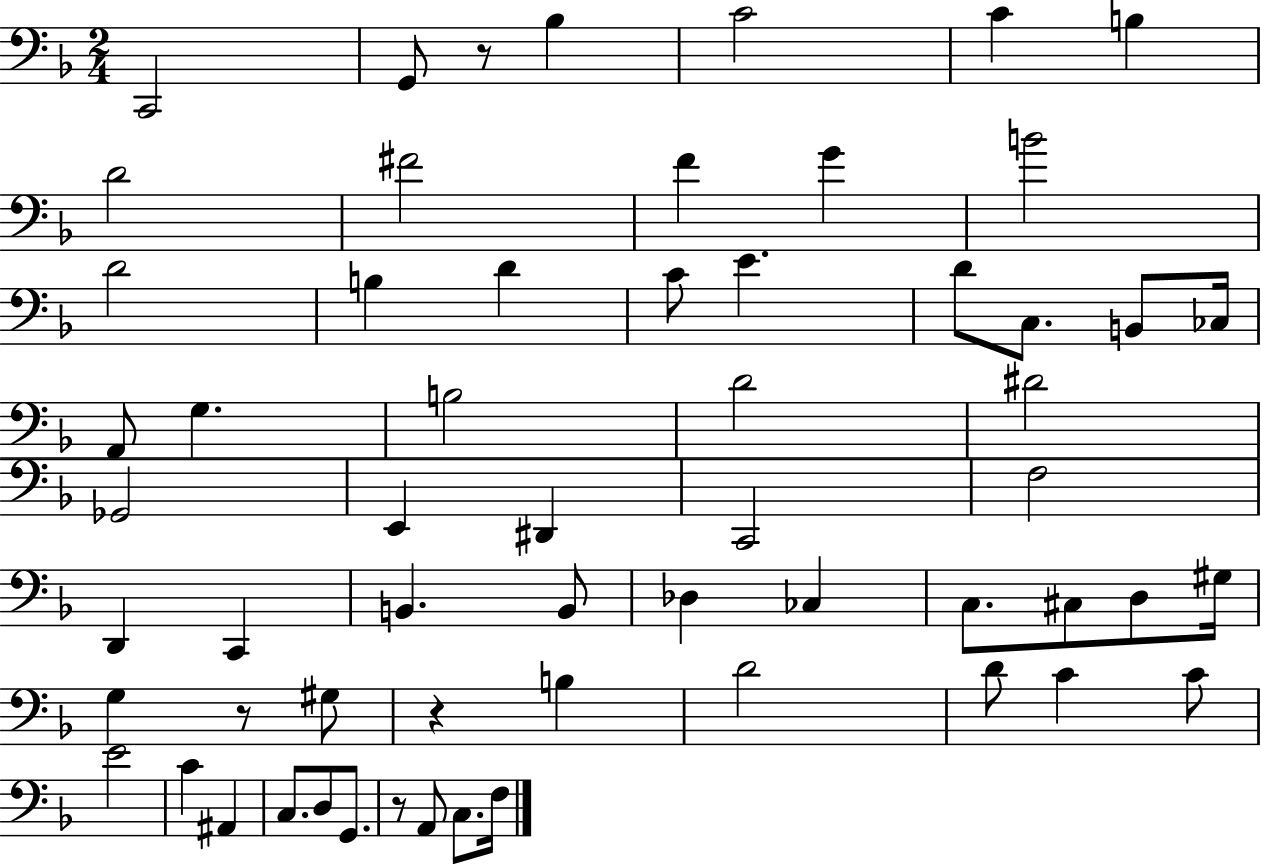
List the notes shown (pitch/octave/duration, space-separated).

C2/h G2/e R/e Bb3/q C4/h C4/q B3/q D4/h F#4/h F4/q G4/q B4/h D4/h B3/q D4/q C4/e E4/q. D4/e C3/e. B2/e Cb3/s A2/e G3/q. B3/h D4/h D#4/h Gb2/h E2/q D#2/q C2/h F3/h D2/q C2/q B2/q. B2/e Db3/q Cb3/q C3/e. C#3/e D3/e G#3/s G3/q R/e G#3/e R/q B3/q D4/h D4/e C4/q C4/e E4/h C4/q A#2/q C3/e. D3/e G2/e. R/e A2/e C3/e. F3/s